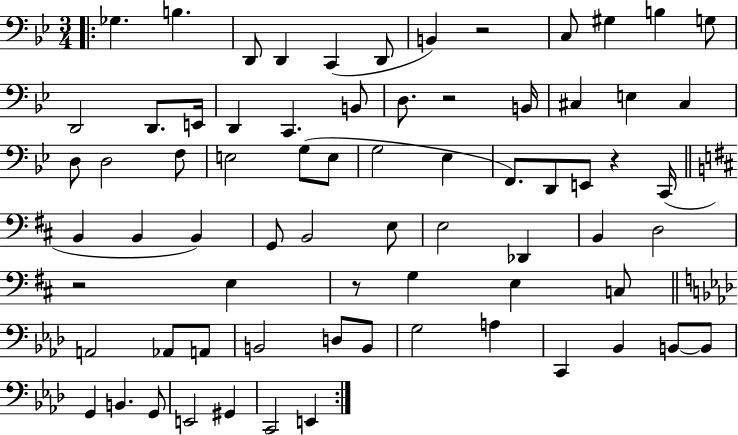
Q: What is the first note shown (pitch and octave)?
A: Gb3